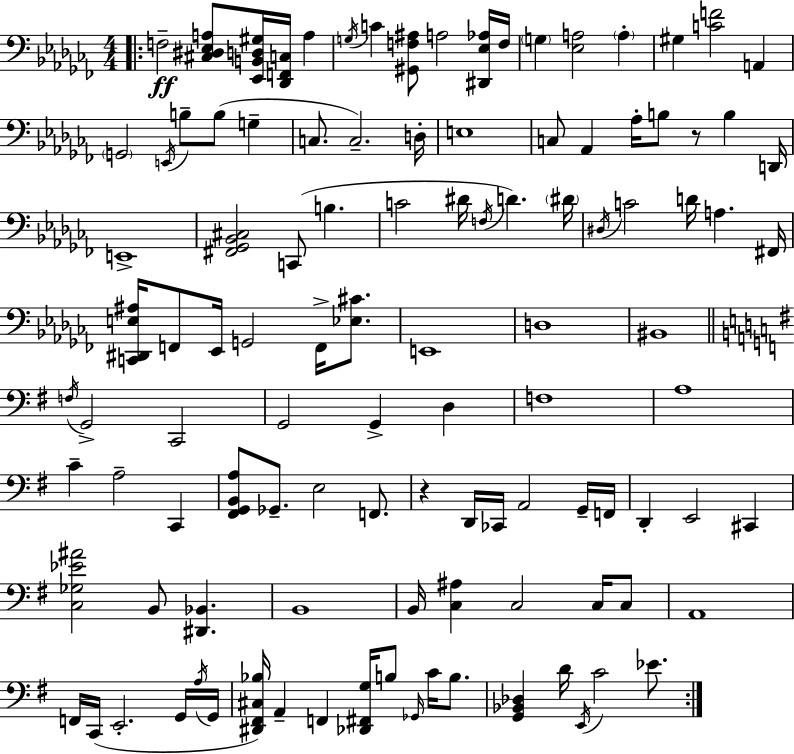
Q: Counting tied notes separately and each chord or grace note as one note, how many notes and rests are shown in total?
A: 109